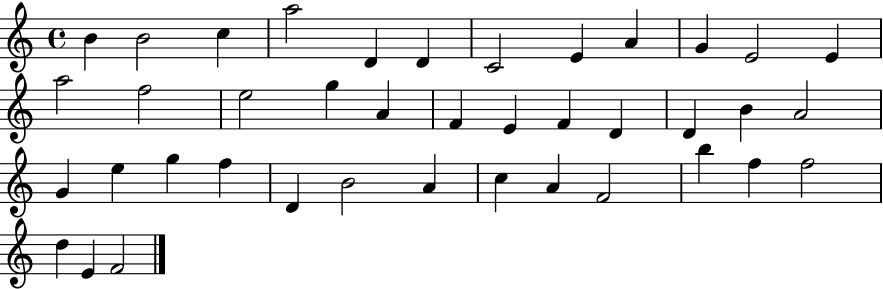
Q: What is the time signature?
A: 4/4